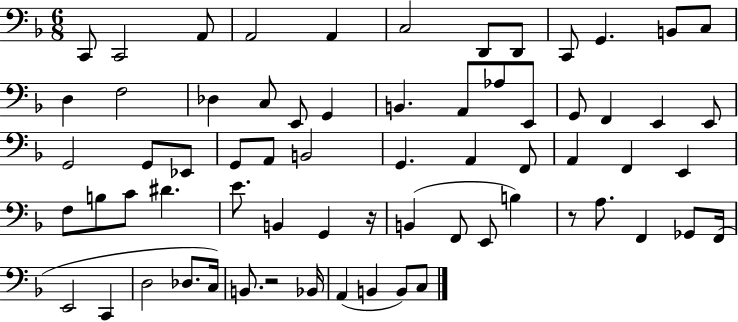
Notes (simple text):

C2/e C2/h A2/e A2/h A2/q C3/h D2/e D2/e C2/e G2/q. B2/e C3/e D3/q F3/h Db3/q C3/e E2/e G2/q B2/q. A2/e Ab3/e E2/e G2/e F2/q E2/q E2/e G2/h G2/e Eb2/e G2/e A2/e B2/h G2/q. A2/q F2/e A2/q F2/q E2/q F3/e B3/e C4/e D#4/q. E4/e. B2/q G2/q R/s B2/q F2/e E2/e B3/q R/e A3/e. F2/q Gb2/e F2/s E2/h C2/q D3/h Db3/e. C3/s B2/e. R/h Bb2/s A2/q B2/q B2/e C3/e